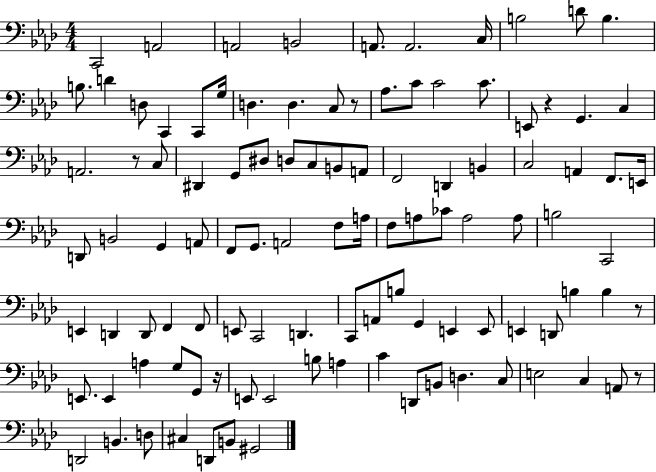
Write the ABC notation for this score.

X:1
T:
M:4/4
L:1/8
K:Ab clef=bass
C,,4 =A,,4 | =A,,4 =B,,4 | =A,,3/2 =A,,6 C,/2 | =B,4 =D =B,3 |
=B,3/2 =D2 =D, C,,2 C,, G,/2 | =D,3 =D,3 C, z | A,3/2 C C4 C3/2 | =E,, z2 G,,3 C,2 |
=A,,6 z C, | ^D,,2 G,, ^D, =D, C, =B,, =A,, | F,,4 =D,,2 =B,,2 | C,4 =A,,2 F,,3/2 =E,,/2 |
=D,, =B,,4 G,,2 =A,, | F,, G,,3/2 =A,,4 F, =A,/2 | F, =A, _C =A,4 =A, | =B,4 C,,4 |
=E,,2 =D,,2 =D,, F,,2 F,, | =E,, C,,4 =D,,3 | C,, =A,, =B, G,,2 =E,,2 =E,, | =E,,2 =D,, =B,2 =B,2 z |
=E,,3/2 =E,,2 =A,2 G, G,, z/2 | =E,, =E,,4 =B, =A,2 | C2 =D,, =B,, =D,3 C, | =E,4 C,2 =A,, z |
=D,,4 =B,,3 =D, | ^C,2 =D,, =B,, ^G,,4 |]